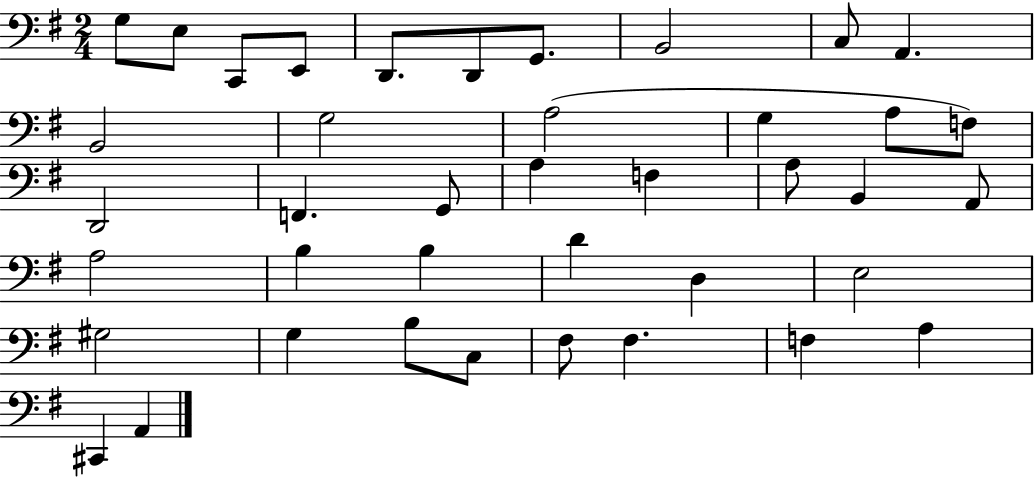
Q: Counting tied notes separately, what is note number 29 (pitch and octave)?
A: D3